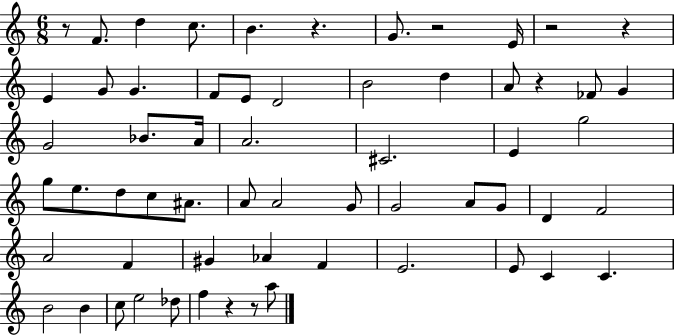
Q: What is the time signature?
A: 6/8